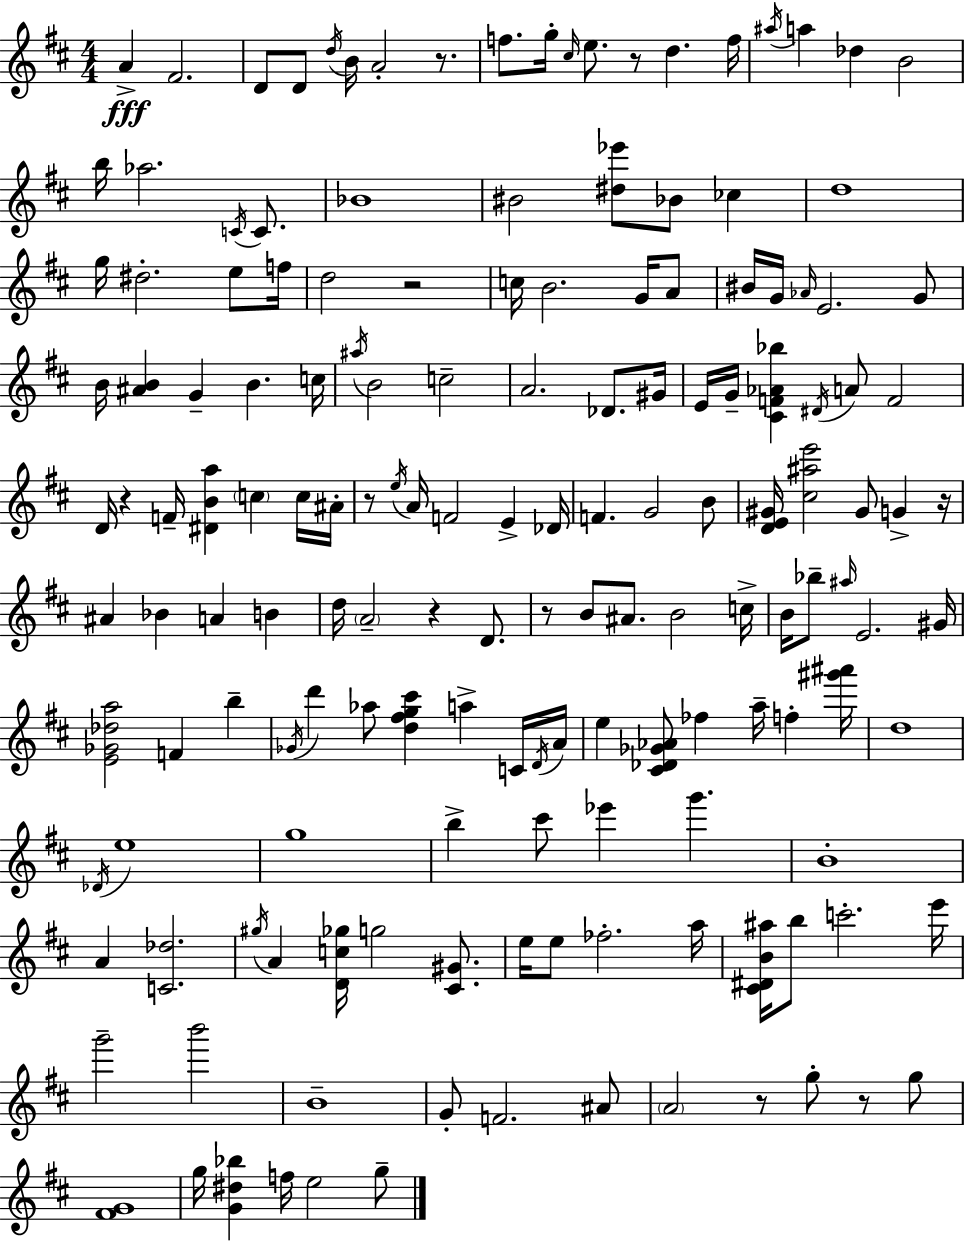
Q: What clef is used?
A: treble